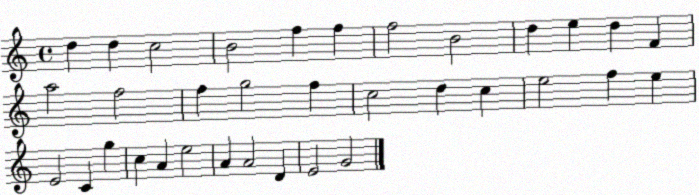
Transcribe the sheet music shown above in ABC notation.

X:1
T:
M:C
L:1/8
K:C
d2 d2 c4 | B4 f2 f2 | f4 B4 | d2 e2 d2 F2 |
a4 f4 | f2 g4 f2 | c4 d2 c2 | e4 f2 e2 |
E4 C2 g2 | c2 A2 e4 | A2 A4 D2 | E4 G4 |]